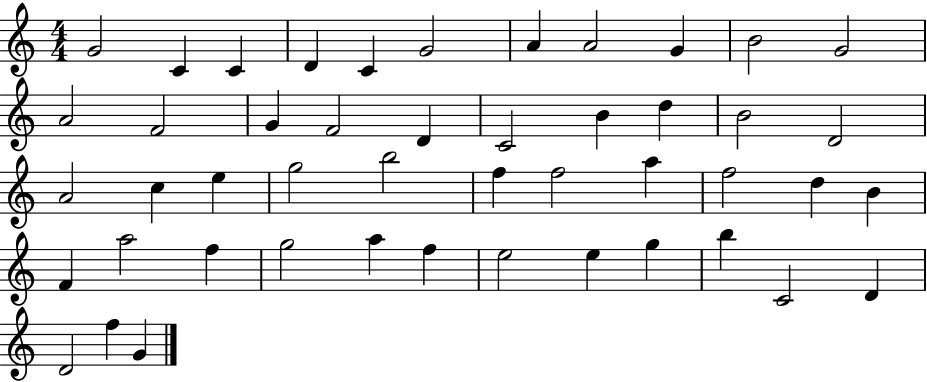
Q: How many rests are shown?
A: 0